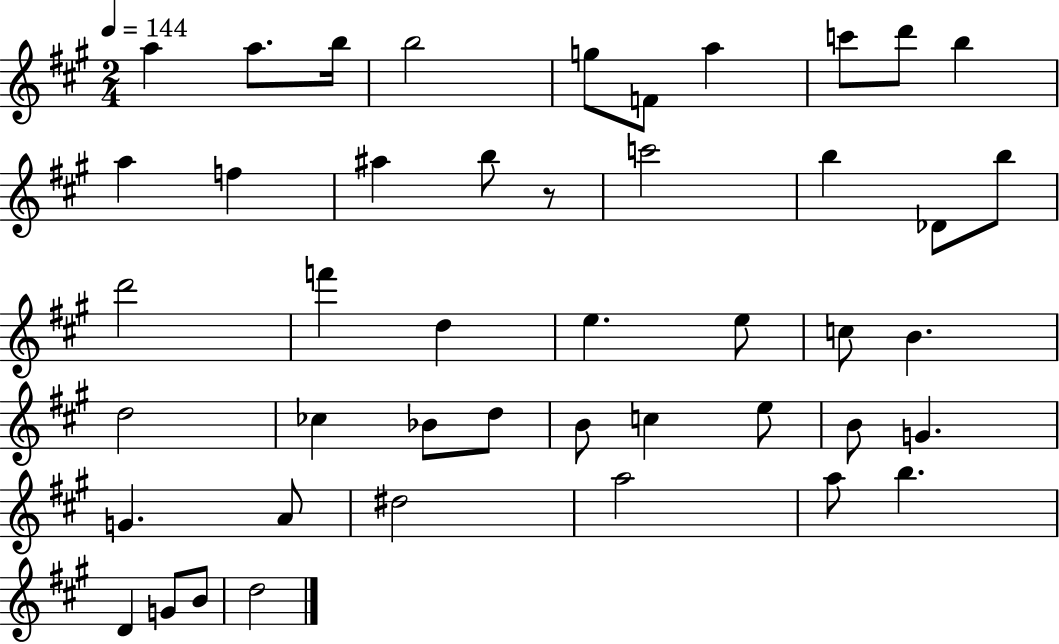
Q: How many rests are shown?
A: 1